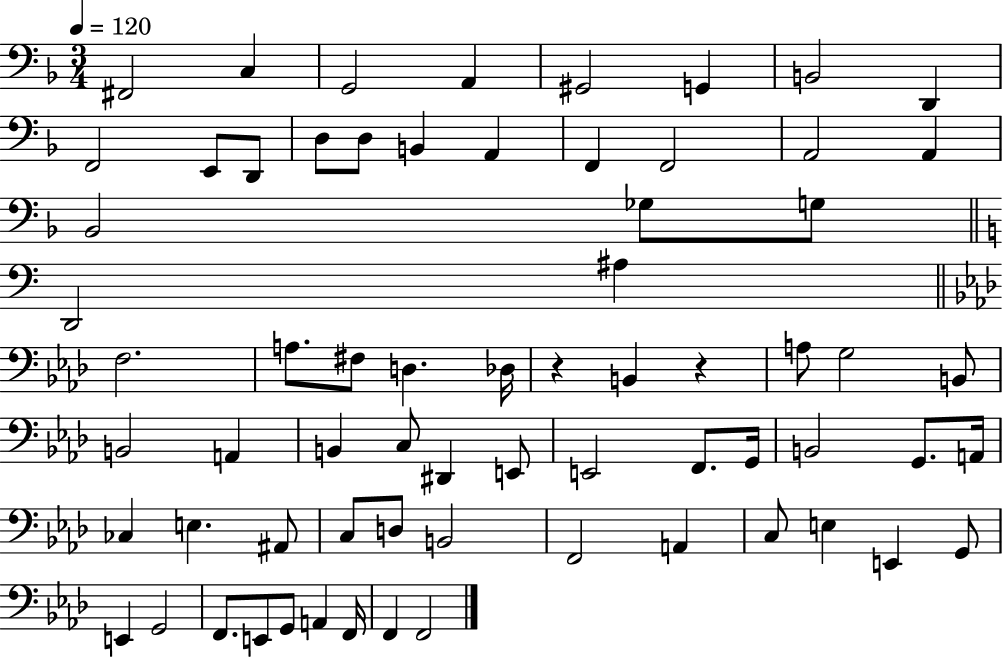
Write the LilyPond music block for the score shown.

{
  \clef bass
  \numericTimeSignature
  \time 3/4
  \key f \major
  \tempo 4 = 120
  fis,2 c4 | g,2 a,4 | gis,2 g,4 | b,2 d,4 | \break f,2 e,8 d,8 | d8 d8 b,4 a,4 | f,4 f,2 | a,2 a,4 | \break bes,2 ges8 g8 | \bar "||" \break \key c \major d,2 ais4 | \bar "||" \break \key f \minor f2. | a8. fis8 d4. des16 | r4 b,4 r4 | a8 g2 b,8 | \break b,2 a,4 | b,4 c8 dis,4 e,8 | e,2 f,8. g,16 | b,2 g,8. a,16 | \break ces4 e4. ais,8 | c8 d8 b,2 | f,2 a,4 | c8 e4 e,4 g,8 | \break e,4 g,2 | f,8. e,8 g,8 a,4 f,16 | f,4 f,2 | \bar "|."
}